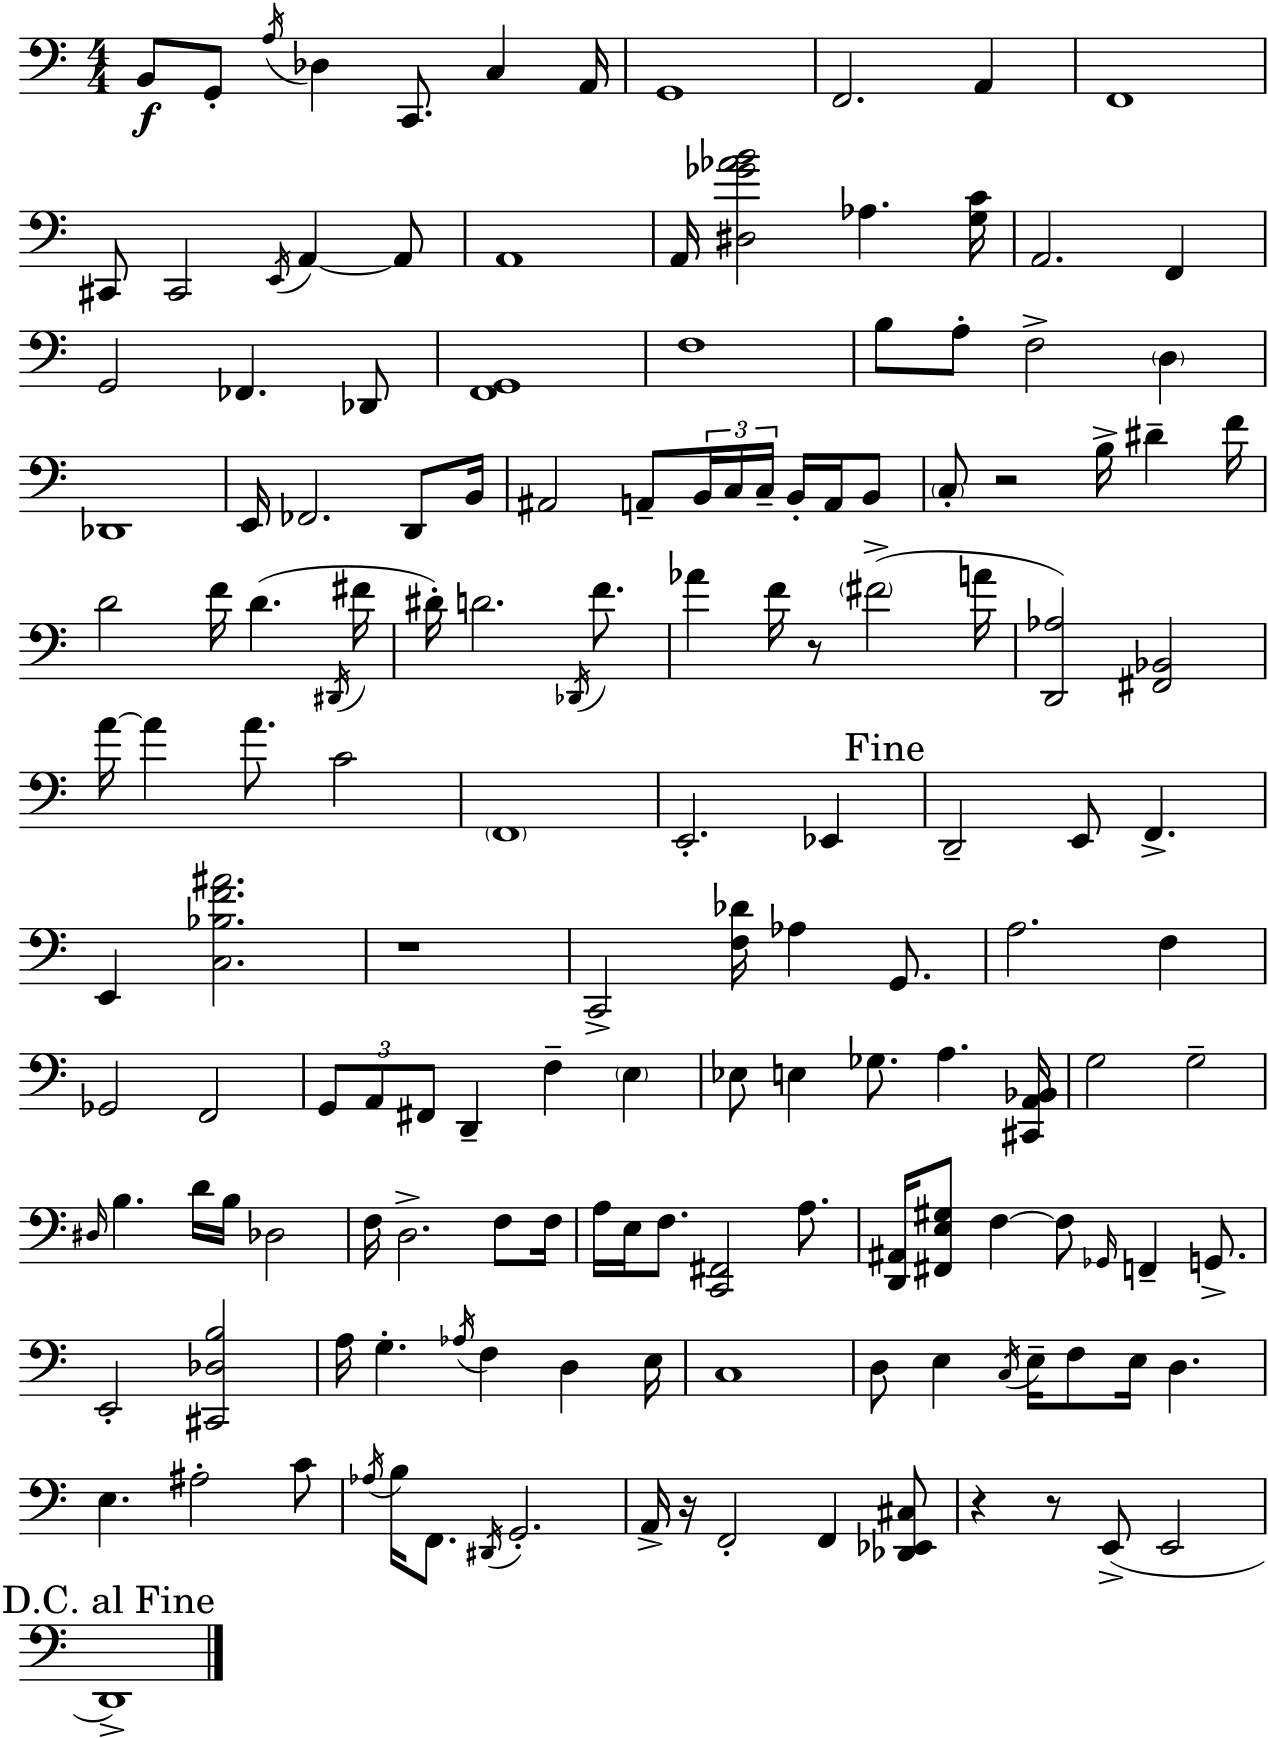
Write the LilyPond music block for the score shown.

{
  \clef bass
  \numericTimeSignature
  \time 4/4
  \key c \major
  b,8\f g,8-. \acciaccatura { a16 } des4 c,8. c4 a,16 | g,1 | f,2. a,4 | f,1 | \break cis,8 cis,2 \acciaccatura { e,16 } a,4~ a,8 | a,1 | a,16 <dis ges' aes' b'>2 aes4. <g c'>16 | a,2. f,4 | \break g,2 fes,4. des,8 | <f, g,>1 | f1 | b8 a8-. f2-> \parenthesize d4 | \break des,1 | e,16 fes,2. d,8 b,16 | ais,2 a,8-- \tuplet 3/2 { b,16 c16 c16-- } b,16-. a,16 b,8 | \parenthesize c8-. r2 b16-> dis'4-- f'16 | \break d'2 f'16 d'4.( \acciaccatura { dis,16 } fis'16 | dis'16-.) d'2. \acciaccatura { des,16 } f'8. | aes'4 f'16 r8 \parenthesize fis'2->( a'16 | <d, aes>2) <fis, bes,>2 | \break a'16~ a'4 a'8. c'2 | \parenthesize f,1 | e,2.-. ees,4 | \once \override Score.RehearsalMark.break-visibility = #begin-of-line-invisible \once \override Score.RehearsalMark.self-alignment-X = #RIGHT \mark "Fine" d,2-- e,8 f,4.-> | \break e,4 <c bes f' ais'>2. | r1 | c,2-> <f des'>16 aes4 g,8. | a2. f4 | \break ges,2 f,2 | \tuplet 3/2 { g,8 a,8 fis,8 } d,4-- f4-- \parenthesize e4 | ees8 e4 ges8. a4. <cis, a, bes,>16 | g2 g2-- | \break \grace { dis16 } b4. d'16 b16 des2 | f16 d2.-> f8 f16 | a16 e16 f8. <c, fis,>2 a8. | <d, ais,>16 <fis, e gis>8 f4~ f8 \grace { ges,16 } f,4-- g,8.-> | \break e,2-. <cis, des b>2 | a16 g4.-. \acciaccatura { aes16 } f4 d4 e16 | c1 | d8 e4 \acciaccatura { c16 } e16-- f8 e16 d4. | \break e4. ais2-. c'8 | \acciaccatura { aes16 } b16 f,8. \acciaccatura { dis,16 } g,2.-. | a,16-> r16 f,2-. f,4 <des, ees, cis>8 | r4 r8 e,8->( e,2 | \break d,1->) | \once \override Score.RehearsalMark.break-visibility = #begin-of-line-invisible \once \override Score.RehearsalMark.self-alignment-X = #RIGHT \mark "D.C. al Fine" \bar "|."
}